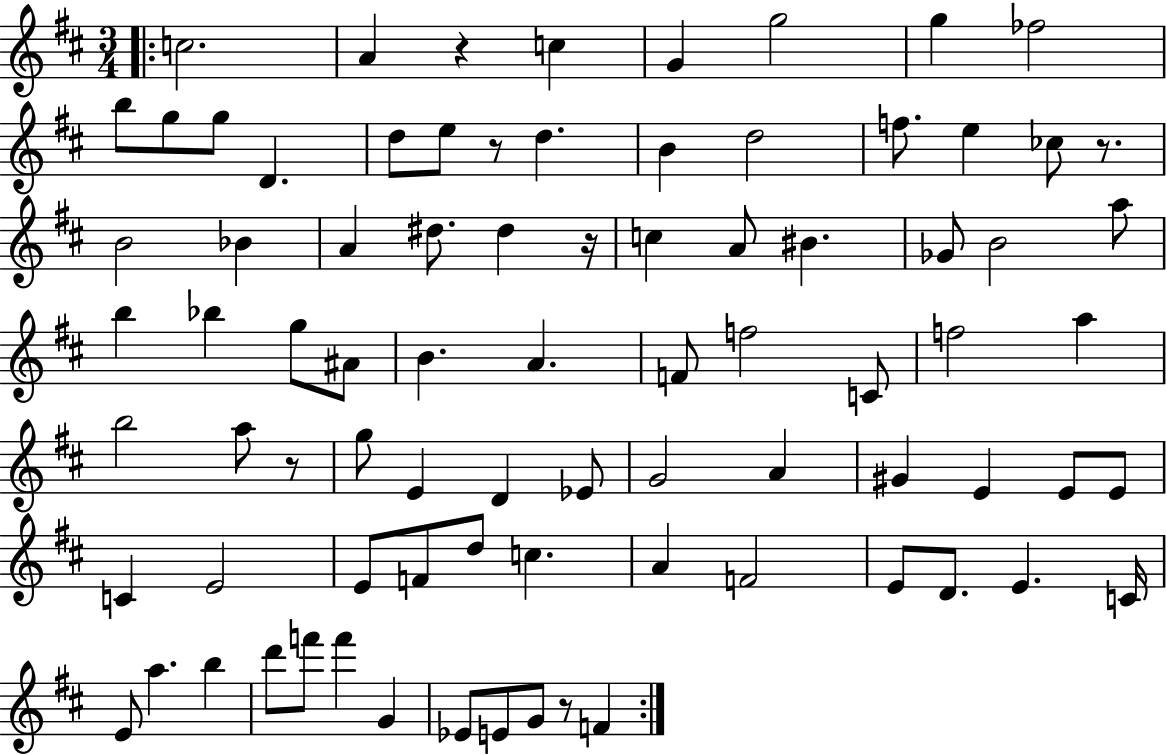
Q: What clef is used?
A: treble